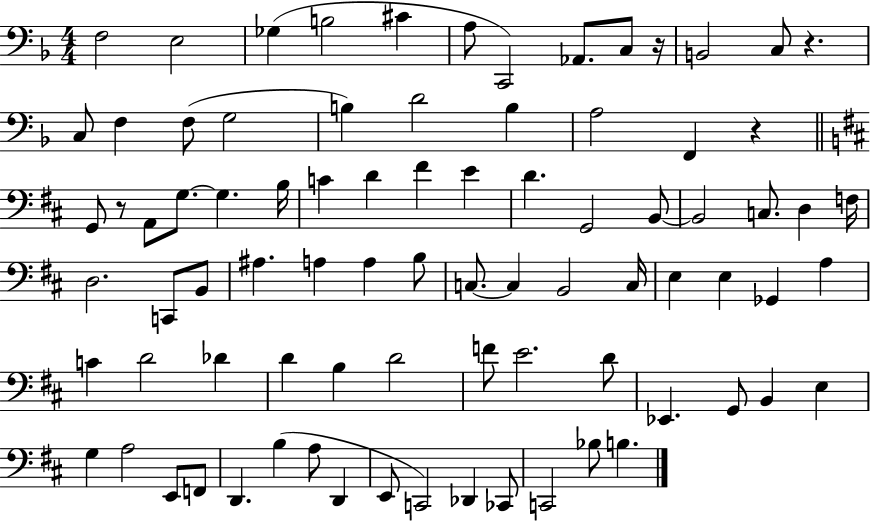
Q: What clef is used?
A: bass